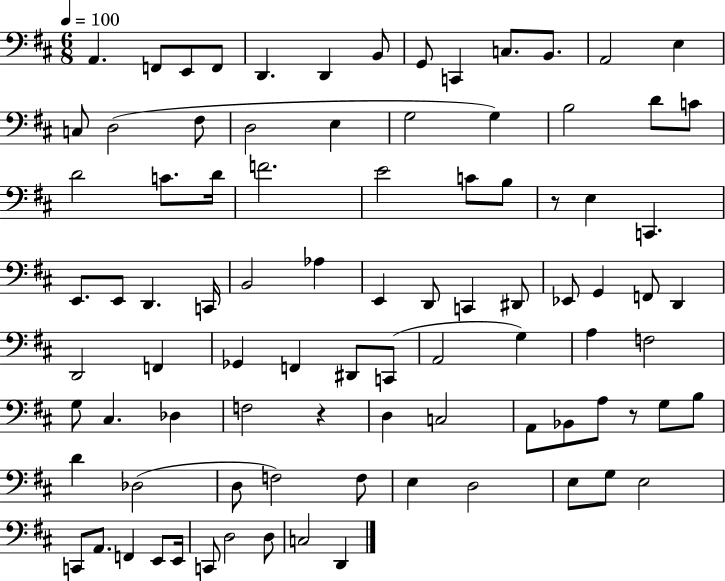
A2/q. F2/e E2/e F2/e D2/q. D2/q B2/e G2/e C2/q C3/e. B2/e. A2/h E3/q C3/e D3/h F#3/e D3/h E3/q G3/h G3/q B3/h D4/e C4/e D4/h C4/e. D4/s F4/h. E4/h C4/e B3/e R/e E3/q C2/q. E2/e. E2/e D2/q. C2/s B2/h Ab3/q E2/q D2/e C2/q D#2/e Eb2/e G2/q F2/e D2/q D2/h F2/q Gb2/q F2/q D#2/e C2/e A2/h G3/q A3/q F3/h G3/e C#3/q. Db3/q F3/h R/q D3/q C3/h A2/e Bb2/e A3/e R/e G3/e B3/e D4/q Db3/h D3/e F3/h F3/e E3/q D3/h E3/e G3/e E3/h C2/e A2/e. F2/q E2/e E2/s C2/e D3/h D3/e C3/h D2/q